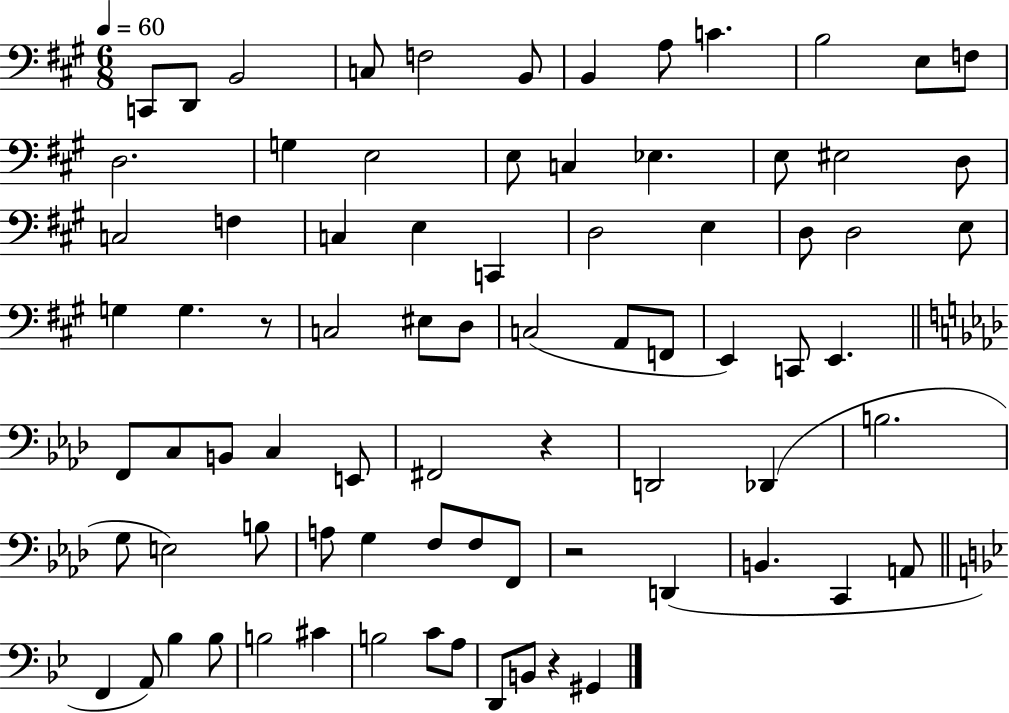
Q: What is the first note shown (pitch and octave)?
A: C2